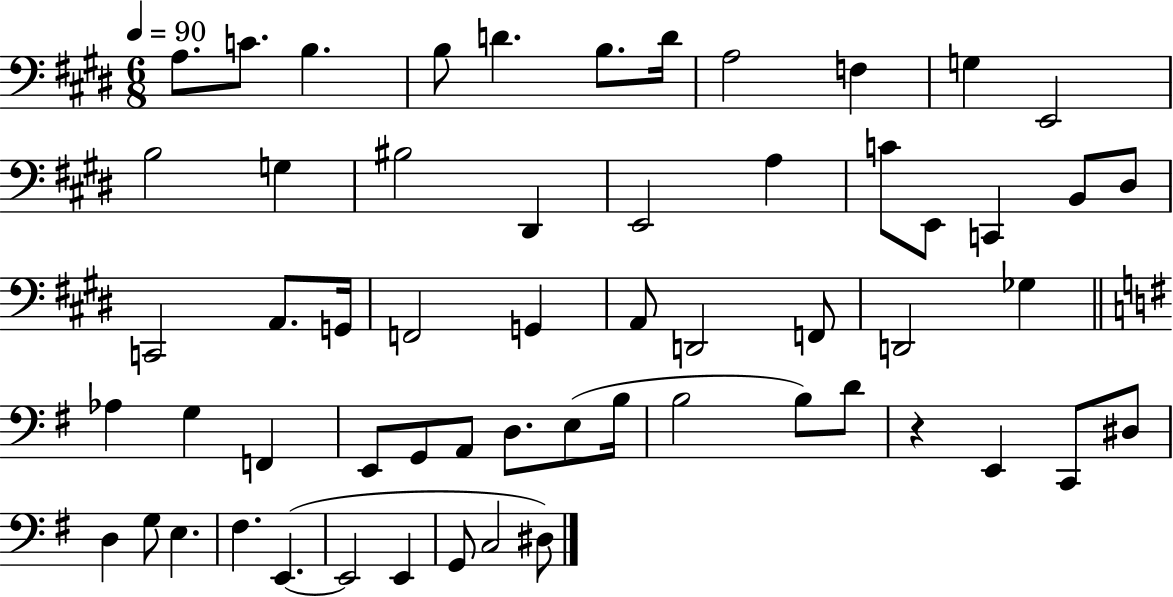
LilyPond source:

{
  \clef bass
  \numericTimeSignature
  \time 6/8
  \key e \major
  \tempo 4 = 90
  a8. c'8. b4. | b8 d'4. b8. d'16 | a2 f4 | g4 e,2 | \break b2 g4 | bis2 dis,4 | e,2 a4 | c'8 e,8 c,4 b,8 dis8 | \break c,2 a,8. g,16 | f,2 g,4 | a,8 d,2 f,8 | d,2 ges4 | \break \bar "||" \break \key g \major aes4 g4 f,4 | e,8 g,8 a,8 d8. e8( b16 | b2 b8) d'8 | r4 e,4 c,8 dis8 | \break d4 g8 e4. | fis4. e,4.~( | e,2 e,4 | g,8 c2 dis8) | \break \bar "|."
}